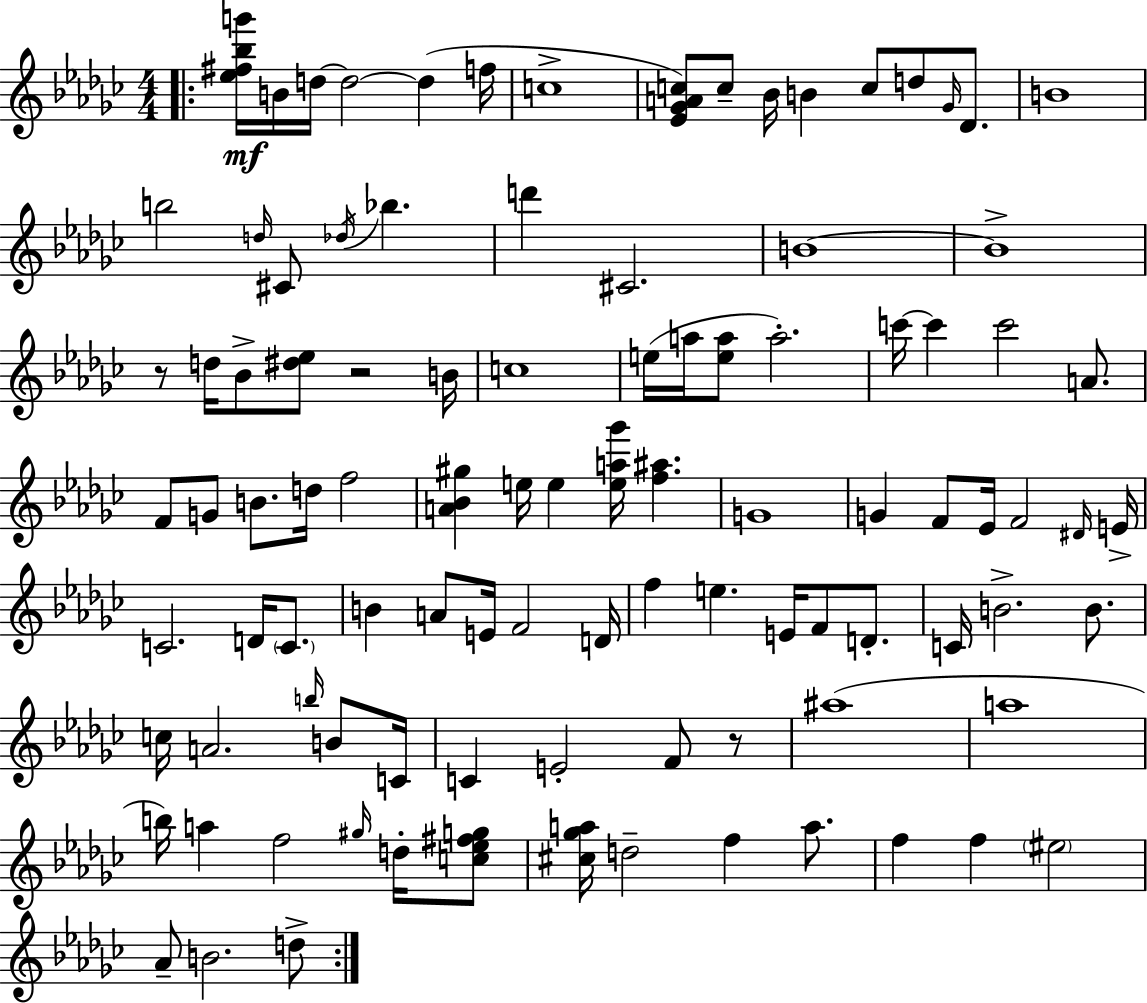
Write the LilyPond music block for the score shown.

{
  \clef treble
  \numericTimeSignature
  \time 4/4
  \key ees \minor
  \repeat volta 2 { \bar ".|:" <ees'' fis'' bes'' g'''>16\mf b'16 d''16~ d''2~ d''4( f''16 | c''1-> | <ees' ges' a' c''>8) c''8-- bes'16 b'4 c''8 d''8 \grace { ges'16 } des'8. | b'1 | \break b''2 \grace { d''16 } cis'8 \acciaccatura { des''16 } bes''4. | d'''4 cis'2. | b'1~ | b'1-> | \break r8 d''16 bes'8-> <dis'' ees''>8 r2 b'16 | c''1 | e''16( a''16 <e'' a''>8 a''2.-.) | c'''16~ c'''4 c'''2 a'8. | \break f'8 g'8 b'8. d''16 f''2 | <a' bes' gis''>4 e''16 e''4 <e'' a'' ges'''>16 <f'' ais''>4. | g'1 | g'4 f'8 ees'16 f'2 \grace { dis'16 } e'16-> | \break c'2. d'16 \parenthesize c'8. | b'4 a'8 e'16 f'2 d'16 | f''4 e''4. e'16 f'8 d'8.-. | c'16 b'2.-> b'8. | \break c''16 a'2. \grace { b''16 } b'8 c'16 | c'4 e'2-. f'8 r8 | ais''1( | a''1 | \break b''16) a''4 f''2 \grace { gis''16 } d''16-. <c'' ees'' fis'' g''>8 | <cis'' ges'' a''>16 d''2-- f''4 a''8. | f''4 f''4 \parenthesize eis''2 | aes'8-- b'2. d''8-> | \break }
}